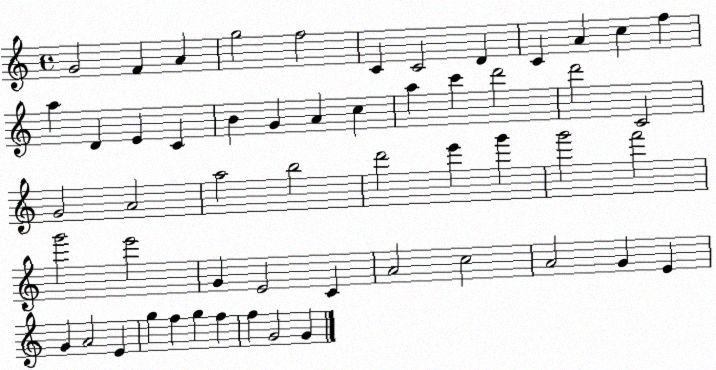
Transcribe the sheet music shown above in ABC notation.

X:1
T:
M:C
L:1/8
K:C
G4 F2 A2 | g4 f4 | C2 C4 D2 | C2 A2 c2 f2 |
a2 D2 E2 C2 | B2 G2 A2 c2 | a2 c'2 d'4 | d'4 C4 |
G4 A4 | a4 b4 | d'4 e'2 g'2 | g'4 f'4 |
g'4 e'4 | G2 E4 C2 | A4 c4 | A4 G2 E2 |
G2 A4 E2 | g2 f2 g2 f2 | f2 G4 G2 |]